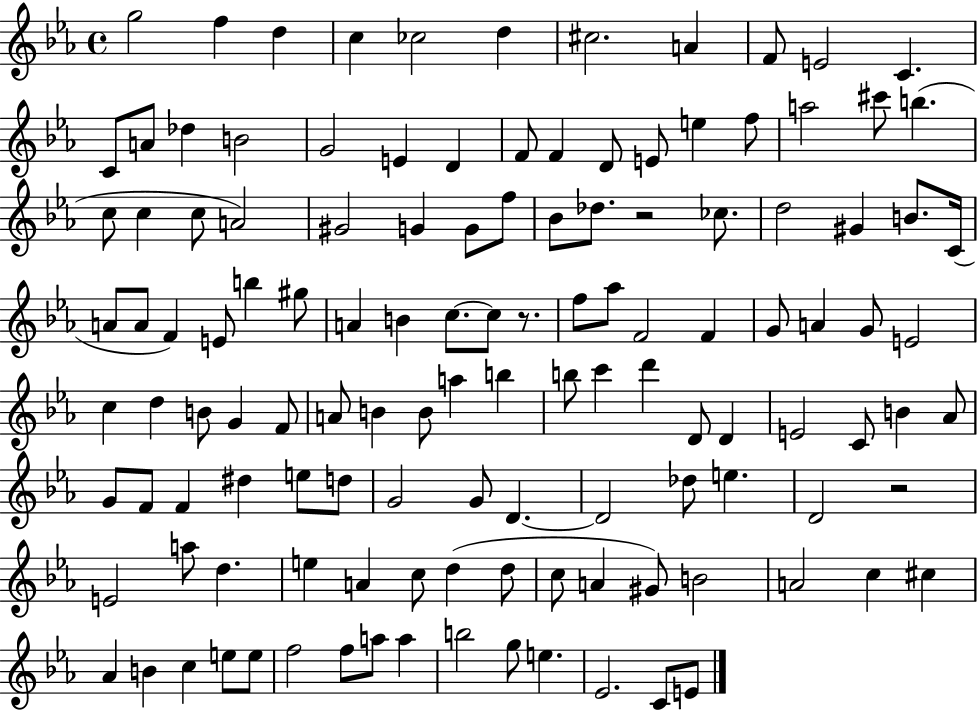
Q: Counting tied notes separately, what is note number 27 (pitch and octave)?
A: B5